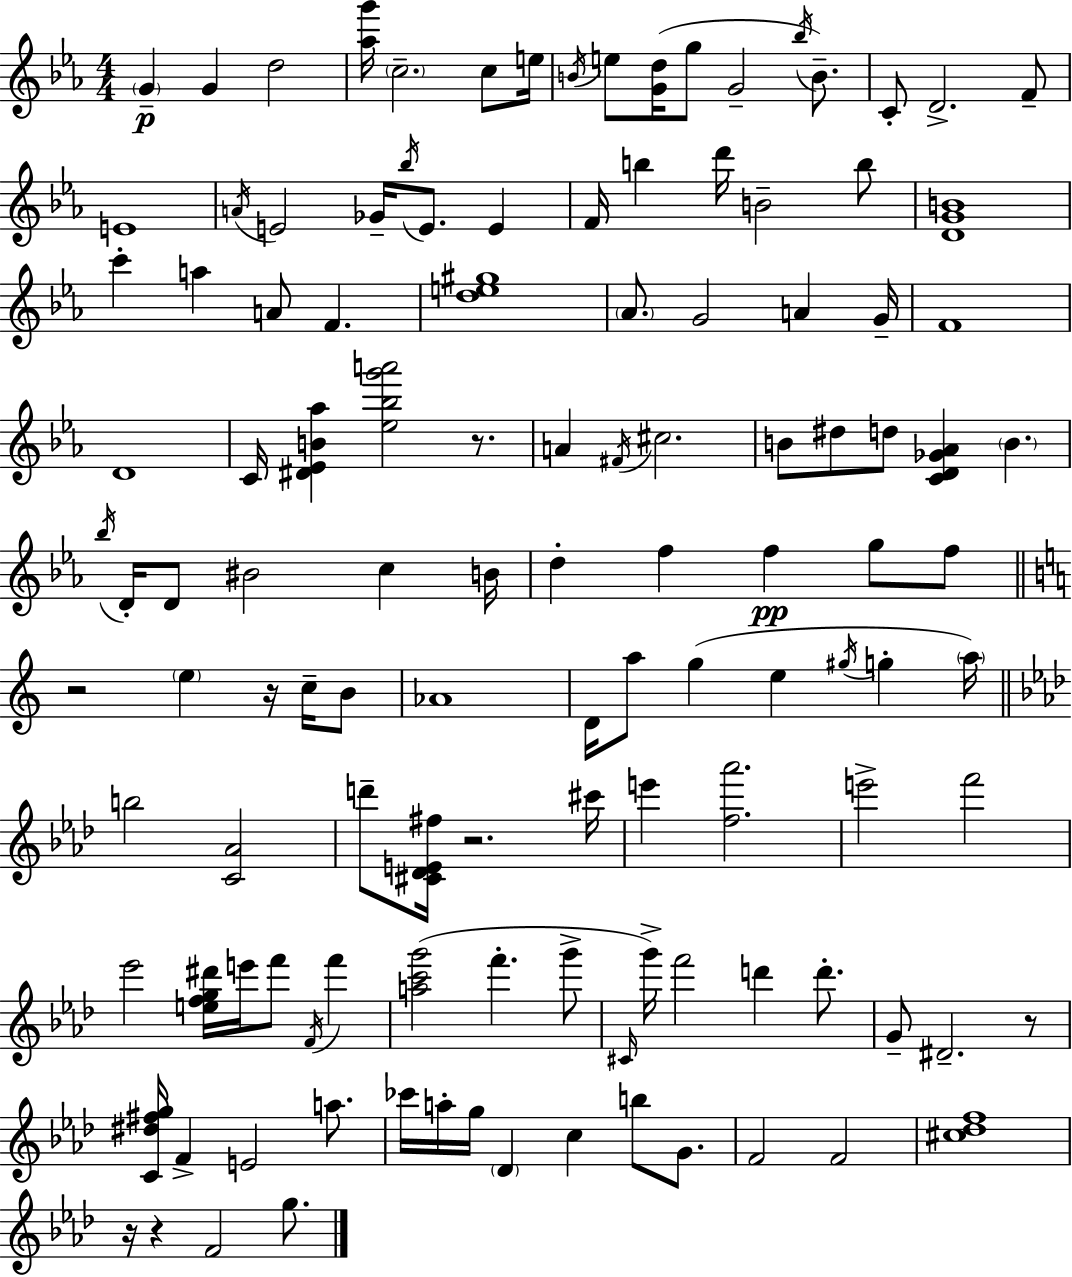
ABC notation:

X:1
T:
M:4/4
L:1/8
K:Eb
!p!!tenuto!G2 G2 d4 | [ag']/2 !tenuto!c6 c =e/2 | {/=B/2} =e ([Gd]/2 g !tenuto!G4 {/_b/2} !tenuto!=B3/2) | .C !accent!D6 !tenuto!F |
=E8 | {/=A/2} =E4 !tenuto!_G/2 {/b/2} =E3/2 =E2 | F/2 =b2 d'/2 !tenuto!=B4 =b | [DG=B]8 |
.c'2 =a2 =A F3 | [d=e^g]8 | A3/2 G4 =A2 !tenuto!G/2 | F8 |
D8 | C/2 [^DE=Ba]2 [e_bg'=a']4 z3/2 | =A2 {/^F/2} ^c6 | =B ^d =d [C=D_GA]2 =B3 |
{/b/2} .D/2 D ^B4 c2 =B/2 | .d2 f2 !pp!f2 g f ||
K:C
z4 e2 z/2 !tenuto!c/2 B | _A8 | D/2 a (g2 e2 {/^g/2} .=g2 a/2) ||
K:Ab
=b4 [CA]4 | !tenuto!=d' [^C_D=E^f]/2 z6 ^c'/2 | =e'2 [fa']6 | !accent!=e'4 f'4 |
e'4 [=efg^d']/2 =e'/2 f' {/F/2} f'2 | ([=ac'g']4 .f'3 !accent!g' | {^C/2} !accent!g'/2) f'4 =d'2 .=d'3/2 | !tenuto!G !tenuto!^D6 z |
[C^d^fg]/2 !accent!=F2 =E4 =a3/2 | _c'/2 .=a/2 g/2 D2 =c2 =b G3/2 | F4 F4 | [^cdf]8 |
z/2 z2 F4 g3/2 |]